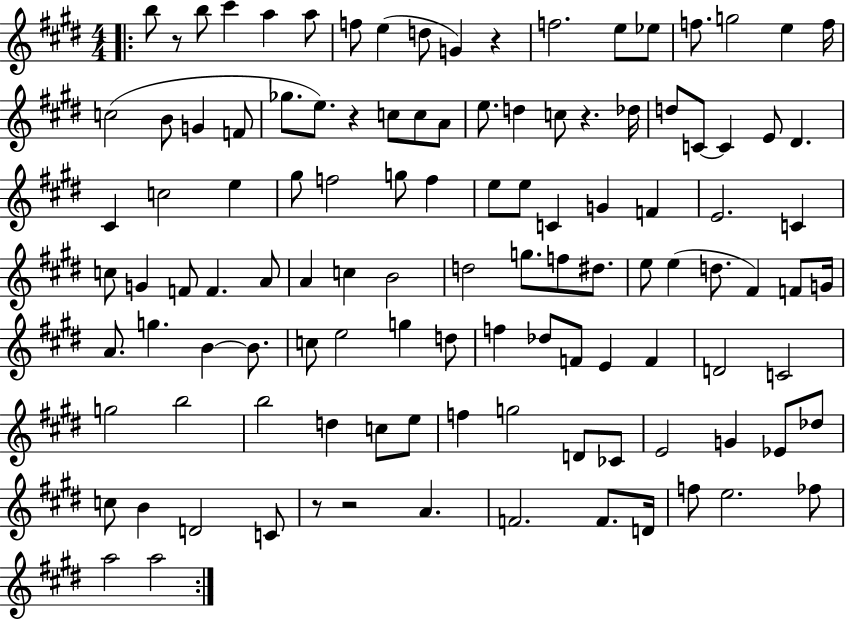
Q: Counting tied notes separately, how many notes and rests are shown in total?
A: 114